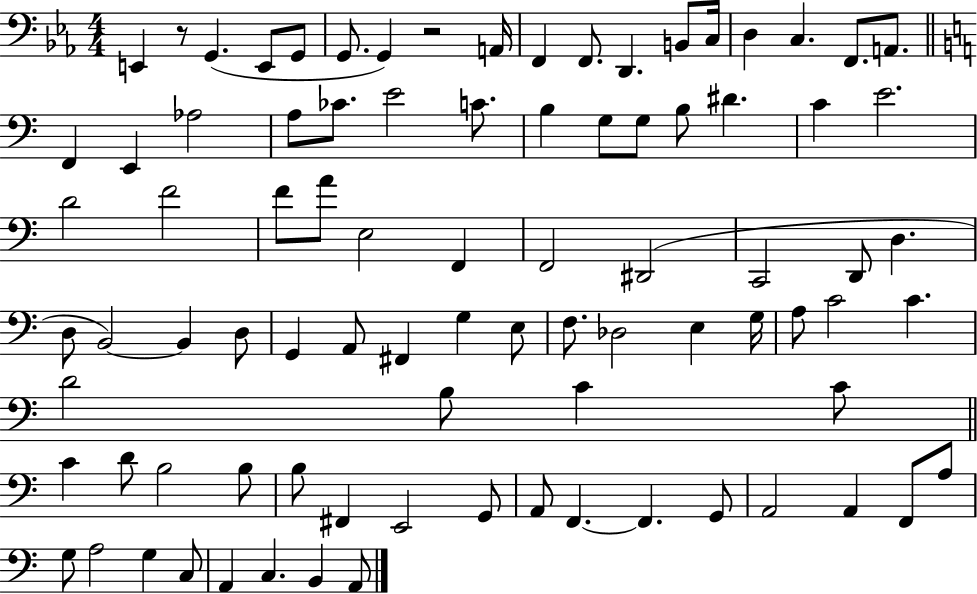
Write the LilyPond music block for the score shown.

{
  \clef bass
  \numericTimeSignature
  \time 4/4
  \key ees \major
  e,4 r8 g,4.( e,8 g,8 | g,8. g,4) r2 a,16 | f,4 f,8. d,4. b,8 c16 | d4 c4. f,8. a,8. | \break \bar "||" \break \key c \major f,4 e,4 aes2 | a8 ces'8. e'2 c'8. | b4 g8 g8 b8 dis'4. | c'4 e'2. | \break d'2 f'2 | f'8 a'8 e2 f,4 | f,2 dis,2( | c,2 d,8 d4. | \break d8 b,2~) b,4 d8 | g,4 a,8 fis,4 g4 e8 | f8. des2 e4 g16 | a8 c'2 c'4. | \break d'2 b8 c'4 c'8 | \bar "||" \break \key c \major c'4 d'8 b2 b8 | b8 fis,4 e,2 g,8 | a,8 f,4.~ f,4. g,8 | a,2 a,4 f,8 a8 | \break g8 a2 g4 c8 | a,4 c4. b,4 a,8 | \bar "|."
}